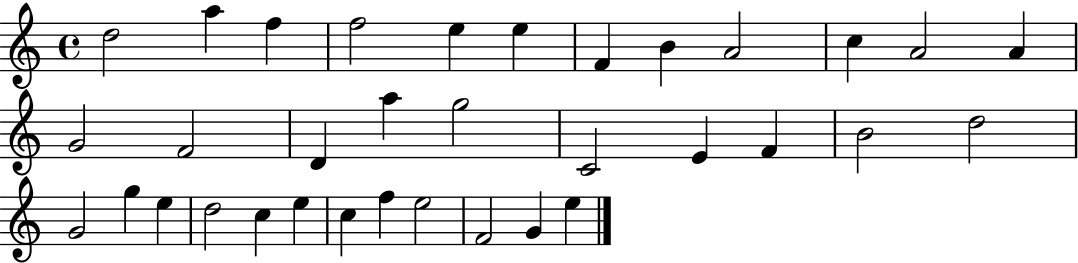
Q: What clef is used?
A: treble